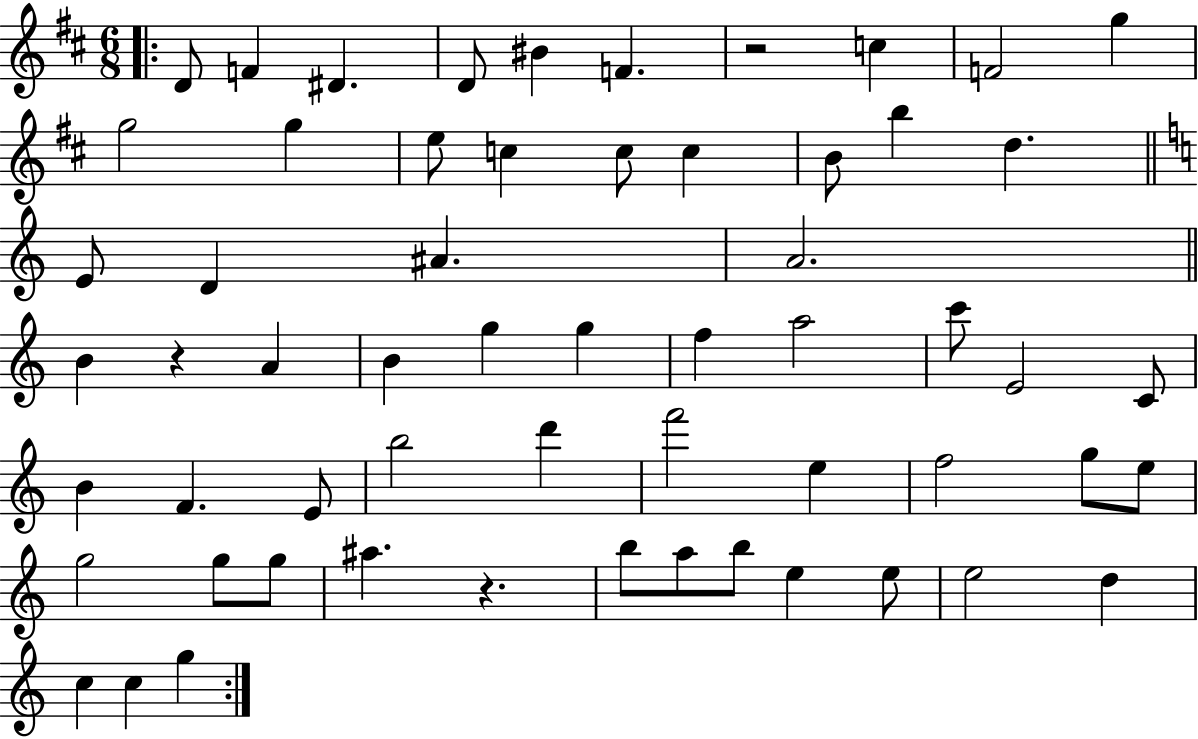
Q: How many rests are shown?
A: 3